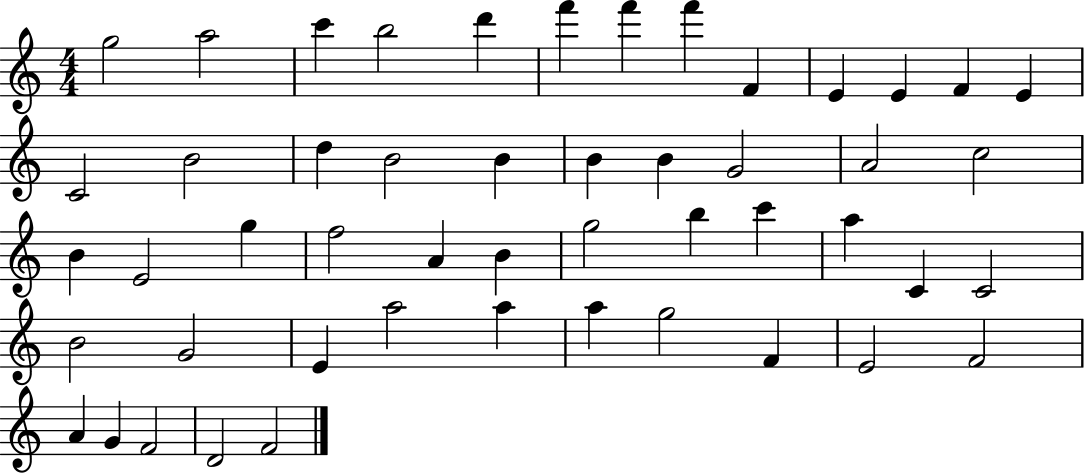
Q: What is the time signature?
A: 4/4